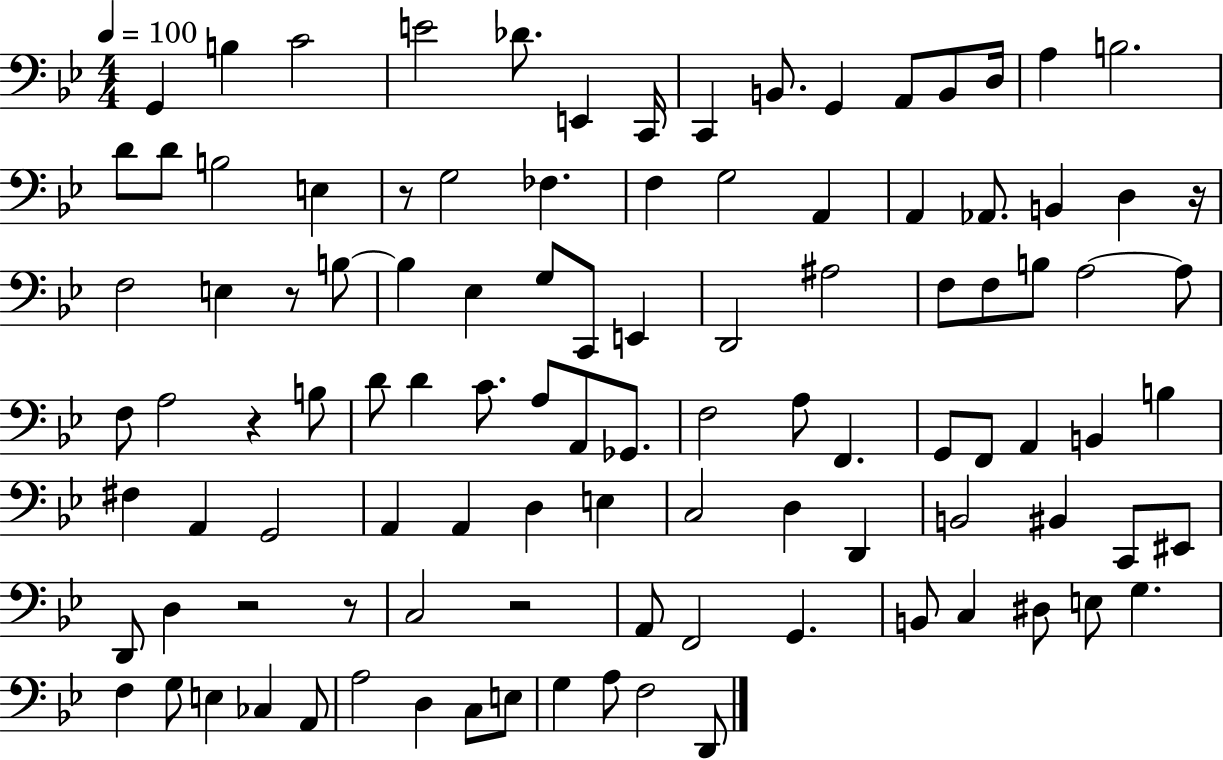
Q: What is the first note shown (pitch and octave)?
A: G2